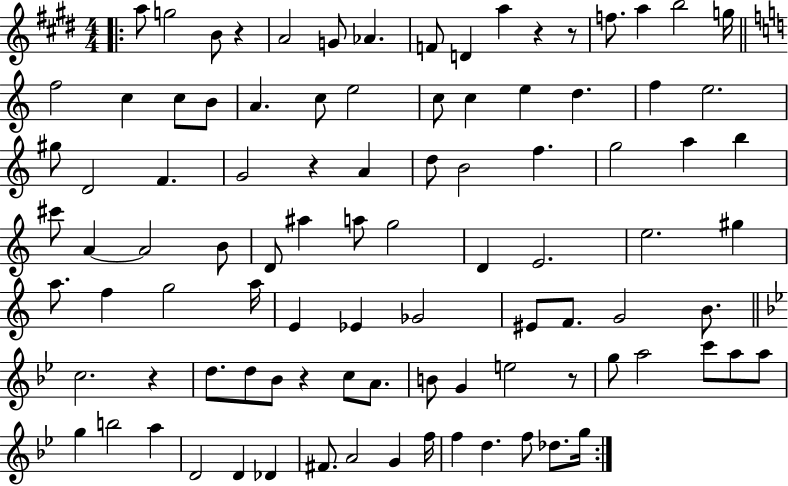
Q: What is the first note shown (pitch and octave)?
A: A5